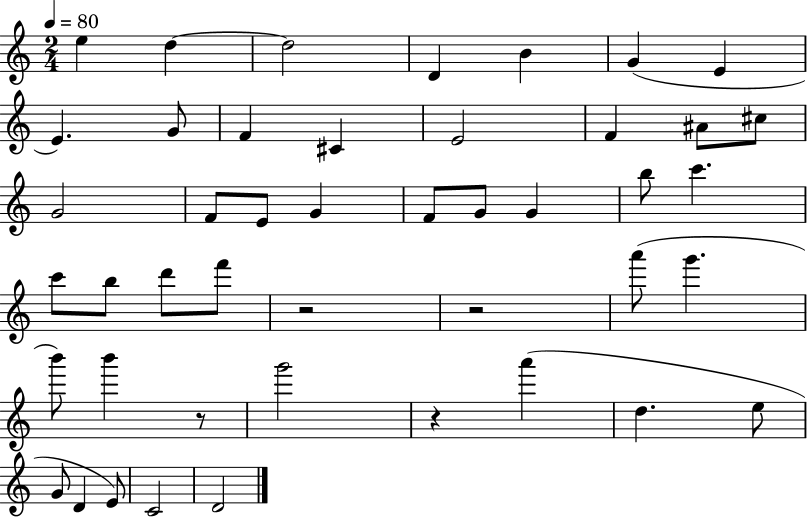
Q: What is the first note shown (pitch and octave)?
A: E5